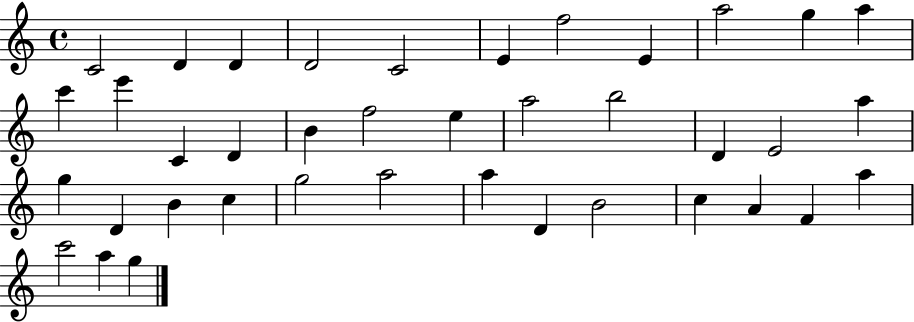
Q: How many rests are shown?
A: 0